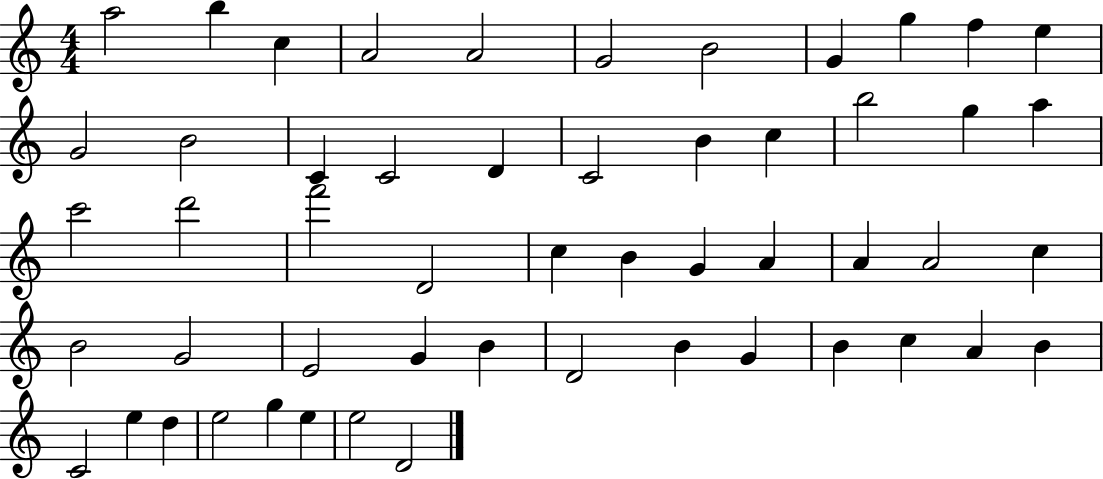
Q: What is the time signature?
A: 4/4